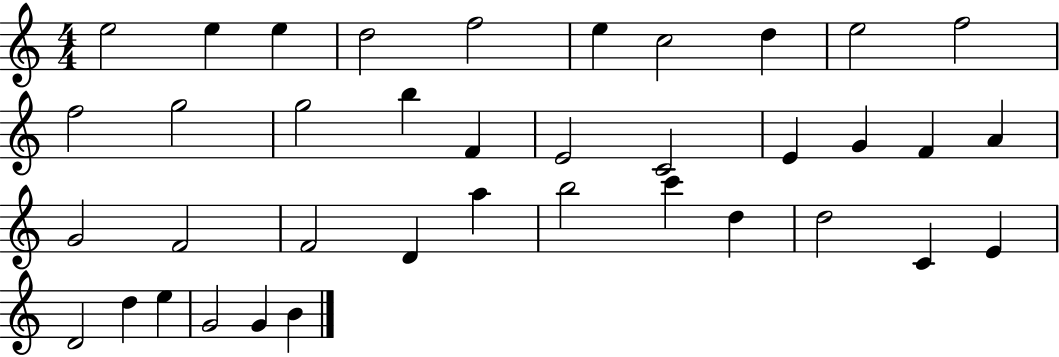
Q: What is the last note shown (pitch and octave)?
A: B4